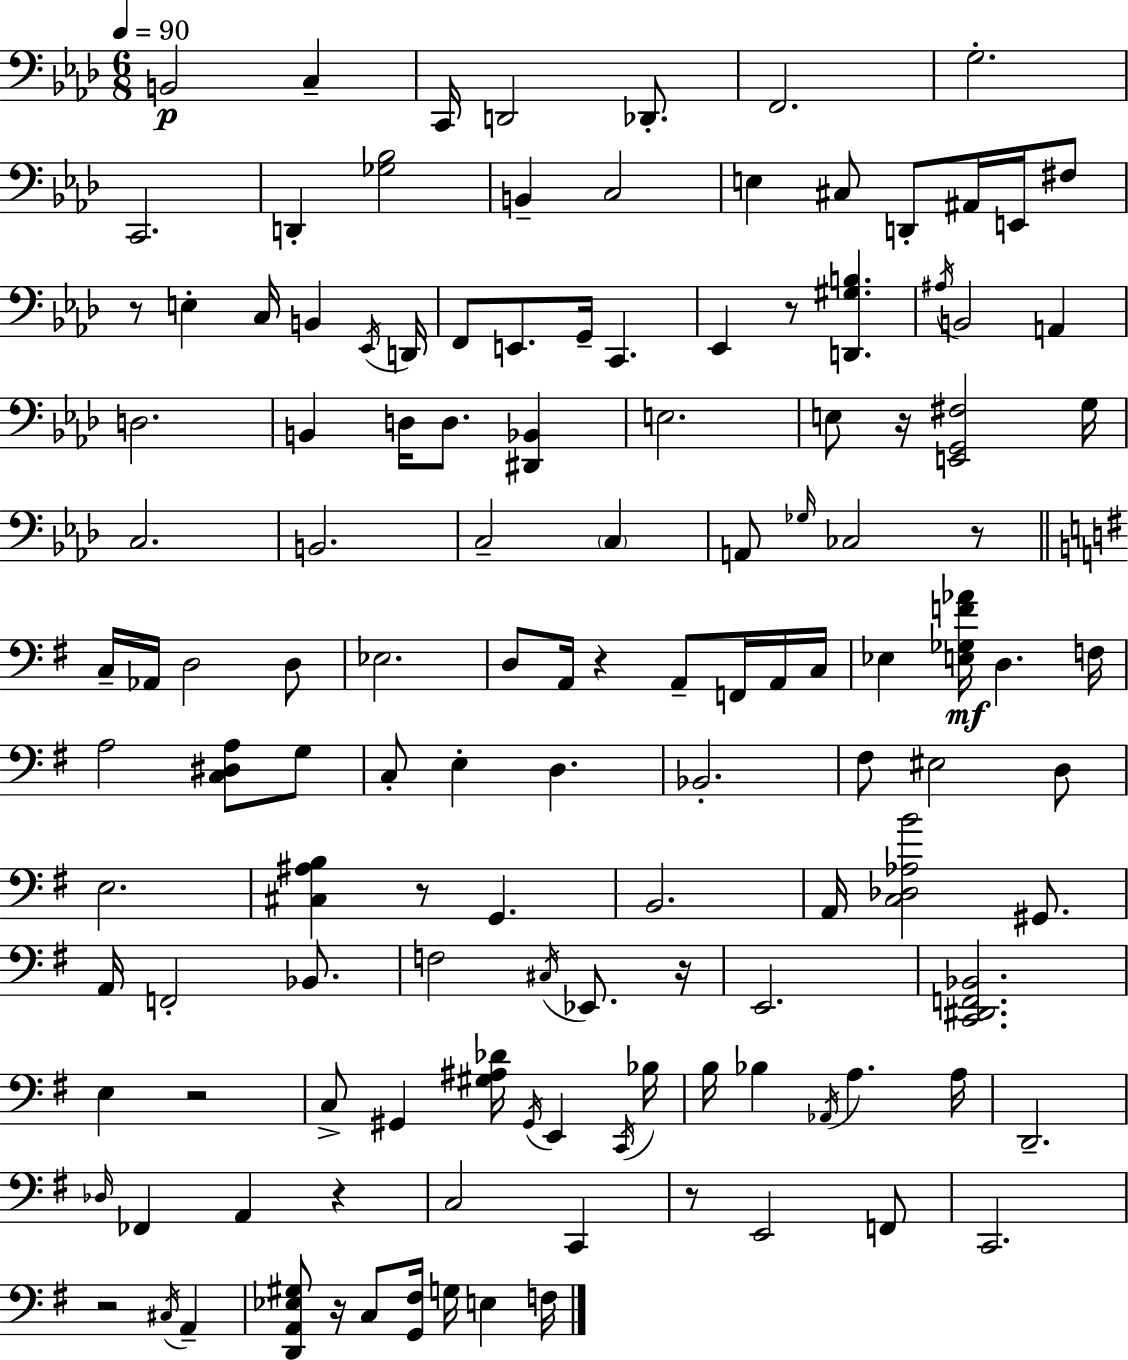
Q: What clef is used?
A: bass